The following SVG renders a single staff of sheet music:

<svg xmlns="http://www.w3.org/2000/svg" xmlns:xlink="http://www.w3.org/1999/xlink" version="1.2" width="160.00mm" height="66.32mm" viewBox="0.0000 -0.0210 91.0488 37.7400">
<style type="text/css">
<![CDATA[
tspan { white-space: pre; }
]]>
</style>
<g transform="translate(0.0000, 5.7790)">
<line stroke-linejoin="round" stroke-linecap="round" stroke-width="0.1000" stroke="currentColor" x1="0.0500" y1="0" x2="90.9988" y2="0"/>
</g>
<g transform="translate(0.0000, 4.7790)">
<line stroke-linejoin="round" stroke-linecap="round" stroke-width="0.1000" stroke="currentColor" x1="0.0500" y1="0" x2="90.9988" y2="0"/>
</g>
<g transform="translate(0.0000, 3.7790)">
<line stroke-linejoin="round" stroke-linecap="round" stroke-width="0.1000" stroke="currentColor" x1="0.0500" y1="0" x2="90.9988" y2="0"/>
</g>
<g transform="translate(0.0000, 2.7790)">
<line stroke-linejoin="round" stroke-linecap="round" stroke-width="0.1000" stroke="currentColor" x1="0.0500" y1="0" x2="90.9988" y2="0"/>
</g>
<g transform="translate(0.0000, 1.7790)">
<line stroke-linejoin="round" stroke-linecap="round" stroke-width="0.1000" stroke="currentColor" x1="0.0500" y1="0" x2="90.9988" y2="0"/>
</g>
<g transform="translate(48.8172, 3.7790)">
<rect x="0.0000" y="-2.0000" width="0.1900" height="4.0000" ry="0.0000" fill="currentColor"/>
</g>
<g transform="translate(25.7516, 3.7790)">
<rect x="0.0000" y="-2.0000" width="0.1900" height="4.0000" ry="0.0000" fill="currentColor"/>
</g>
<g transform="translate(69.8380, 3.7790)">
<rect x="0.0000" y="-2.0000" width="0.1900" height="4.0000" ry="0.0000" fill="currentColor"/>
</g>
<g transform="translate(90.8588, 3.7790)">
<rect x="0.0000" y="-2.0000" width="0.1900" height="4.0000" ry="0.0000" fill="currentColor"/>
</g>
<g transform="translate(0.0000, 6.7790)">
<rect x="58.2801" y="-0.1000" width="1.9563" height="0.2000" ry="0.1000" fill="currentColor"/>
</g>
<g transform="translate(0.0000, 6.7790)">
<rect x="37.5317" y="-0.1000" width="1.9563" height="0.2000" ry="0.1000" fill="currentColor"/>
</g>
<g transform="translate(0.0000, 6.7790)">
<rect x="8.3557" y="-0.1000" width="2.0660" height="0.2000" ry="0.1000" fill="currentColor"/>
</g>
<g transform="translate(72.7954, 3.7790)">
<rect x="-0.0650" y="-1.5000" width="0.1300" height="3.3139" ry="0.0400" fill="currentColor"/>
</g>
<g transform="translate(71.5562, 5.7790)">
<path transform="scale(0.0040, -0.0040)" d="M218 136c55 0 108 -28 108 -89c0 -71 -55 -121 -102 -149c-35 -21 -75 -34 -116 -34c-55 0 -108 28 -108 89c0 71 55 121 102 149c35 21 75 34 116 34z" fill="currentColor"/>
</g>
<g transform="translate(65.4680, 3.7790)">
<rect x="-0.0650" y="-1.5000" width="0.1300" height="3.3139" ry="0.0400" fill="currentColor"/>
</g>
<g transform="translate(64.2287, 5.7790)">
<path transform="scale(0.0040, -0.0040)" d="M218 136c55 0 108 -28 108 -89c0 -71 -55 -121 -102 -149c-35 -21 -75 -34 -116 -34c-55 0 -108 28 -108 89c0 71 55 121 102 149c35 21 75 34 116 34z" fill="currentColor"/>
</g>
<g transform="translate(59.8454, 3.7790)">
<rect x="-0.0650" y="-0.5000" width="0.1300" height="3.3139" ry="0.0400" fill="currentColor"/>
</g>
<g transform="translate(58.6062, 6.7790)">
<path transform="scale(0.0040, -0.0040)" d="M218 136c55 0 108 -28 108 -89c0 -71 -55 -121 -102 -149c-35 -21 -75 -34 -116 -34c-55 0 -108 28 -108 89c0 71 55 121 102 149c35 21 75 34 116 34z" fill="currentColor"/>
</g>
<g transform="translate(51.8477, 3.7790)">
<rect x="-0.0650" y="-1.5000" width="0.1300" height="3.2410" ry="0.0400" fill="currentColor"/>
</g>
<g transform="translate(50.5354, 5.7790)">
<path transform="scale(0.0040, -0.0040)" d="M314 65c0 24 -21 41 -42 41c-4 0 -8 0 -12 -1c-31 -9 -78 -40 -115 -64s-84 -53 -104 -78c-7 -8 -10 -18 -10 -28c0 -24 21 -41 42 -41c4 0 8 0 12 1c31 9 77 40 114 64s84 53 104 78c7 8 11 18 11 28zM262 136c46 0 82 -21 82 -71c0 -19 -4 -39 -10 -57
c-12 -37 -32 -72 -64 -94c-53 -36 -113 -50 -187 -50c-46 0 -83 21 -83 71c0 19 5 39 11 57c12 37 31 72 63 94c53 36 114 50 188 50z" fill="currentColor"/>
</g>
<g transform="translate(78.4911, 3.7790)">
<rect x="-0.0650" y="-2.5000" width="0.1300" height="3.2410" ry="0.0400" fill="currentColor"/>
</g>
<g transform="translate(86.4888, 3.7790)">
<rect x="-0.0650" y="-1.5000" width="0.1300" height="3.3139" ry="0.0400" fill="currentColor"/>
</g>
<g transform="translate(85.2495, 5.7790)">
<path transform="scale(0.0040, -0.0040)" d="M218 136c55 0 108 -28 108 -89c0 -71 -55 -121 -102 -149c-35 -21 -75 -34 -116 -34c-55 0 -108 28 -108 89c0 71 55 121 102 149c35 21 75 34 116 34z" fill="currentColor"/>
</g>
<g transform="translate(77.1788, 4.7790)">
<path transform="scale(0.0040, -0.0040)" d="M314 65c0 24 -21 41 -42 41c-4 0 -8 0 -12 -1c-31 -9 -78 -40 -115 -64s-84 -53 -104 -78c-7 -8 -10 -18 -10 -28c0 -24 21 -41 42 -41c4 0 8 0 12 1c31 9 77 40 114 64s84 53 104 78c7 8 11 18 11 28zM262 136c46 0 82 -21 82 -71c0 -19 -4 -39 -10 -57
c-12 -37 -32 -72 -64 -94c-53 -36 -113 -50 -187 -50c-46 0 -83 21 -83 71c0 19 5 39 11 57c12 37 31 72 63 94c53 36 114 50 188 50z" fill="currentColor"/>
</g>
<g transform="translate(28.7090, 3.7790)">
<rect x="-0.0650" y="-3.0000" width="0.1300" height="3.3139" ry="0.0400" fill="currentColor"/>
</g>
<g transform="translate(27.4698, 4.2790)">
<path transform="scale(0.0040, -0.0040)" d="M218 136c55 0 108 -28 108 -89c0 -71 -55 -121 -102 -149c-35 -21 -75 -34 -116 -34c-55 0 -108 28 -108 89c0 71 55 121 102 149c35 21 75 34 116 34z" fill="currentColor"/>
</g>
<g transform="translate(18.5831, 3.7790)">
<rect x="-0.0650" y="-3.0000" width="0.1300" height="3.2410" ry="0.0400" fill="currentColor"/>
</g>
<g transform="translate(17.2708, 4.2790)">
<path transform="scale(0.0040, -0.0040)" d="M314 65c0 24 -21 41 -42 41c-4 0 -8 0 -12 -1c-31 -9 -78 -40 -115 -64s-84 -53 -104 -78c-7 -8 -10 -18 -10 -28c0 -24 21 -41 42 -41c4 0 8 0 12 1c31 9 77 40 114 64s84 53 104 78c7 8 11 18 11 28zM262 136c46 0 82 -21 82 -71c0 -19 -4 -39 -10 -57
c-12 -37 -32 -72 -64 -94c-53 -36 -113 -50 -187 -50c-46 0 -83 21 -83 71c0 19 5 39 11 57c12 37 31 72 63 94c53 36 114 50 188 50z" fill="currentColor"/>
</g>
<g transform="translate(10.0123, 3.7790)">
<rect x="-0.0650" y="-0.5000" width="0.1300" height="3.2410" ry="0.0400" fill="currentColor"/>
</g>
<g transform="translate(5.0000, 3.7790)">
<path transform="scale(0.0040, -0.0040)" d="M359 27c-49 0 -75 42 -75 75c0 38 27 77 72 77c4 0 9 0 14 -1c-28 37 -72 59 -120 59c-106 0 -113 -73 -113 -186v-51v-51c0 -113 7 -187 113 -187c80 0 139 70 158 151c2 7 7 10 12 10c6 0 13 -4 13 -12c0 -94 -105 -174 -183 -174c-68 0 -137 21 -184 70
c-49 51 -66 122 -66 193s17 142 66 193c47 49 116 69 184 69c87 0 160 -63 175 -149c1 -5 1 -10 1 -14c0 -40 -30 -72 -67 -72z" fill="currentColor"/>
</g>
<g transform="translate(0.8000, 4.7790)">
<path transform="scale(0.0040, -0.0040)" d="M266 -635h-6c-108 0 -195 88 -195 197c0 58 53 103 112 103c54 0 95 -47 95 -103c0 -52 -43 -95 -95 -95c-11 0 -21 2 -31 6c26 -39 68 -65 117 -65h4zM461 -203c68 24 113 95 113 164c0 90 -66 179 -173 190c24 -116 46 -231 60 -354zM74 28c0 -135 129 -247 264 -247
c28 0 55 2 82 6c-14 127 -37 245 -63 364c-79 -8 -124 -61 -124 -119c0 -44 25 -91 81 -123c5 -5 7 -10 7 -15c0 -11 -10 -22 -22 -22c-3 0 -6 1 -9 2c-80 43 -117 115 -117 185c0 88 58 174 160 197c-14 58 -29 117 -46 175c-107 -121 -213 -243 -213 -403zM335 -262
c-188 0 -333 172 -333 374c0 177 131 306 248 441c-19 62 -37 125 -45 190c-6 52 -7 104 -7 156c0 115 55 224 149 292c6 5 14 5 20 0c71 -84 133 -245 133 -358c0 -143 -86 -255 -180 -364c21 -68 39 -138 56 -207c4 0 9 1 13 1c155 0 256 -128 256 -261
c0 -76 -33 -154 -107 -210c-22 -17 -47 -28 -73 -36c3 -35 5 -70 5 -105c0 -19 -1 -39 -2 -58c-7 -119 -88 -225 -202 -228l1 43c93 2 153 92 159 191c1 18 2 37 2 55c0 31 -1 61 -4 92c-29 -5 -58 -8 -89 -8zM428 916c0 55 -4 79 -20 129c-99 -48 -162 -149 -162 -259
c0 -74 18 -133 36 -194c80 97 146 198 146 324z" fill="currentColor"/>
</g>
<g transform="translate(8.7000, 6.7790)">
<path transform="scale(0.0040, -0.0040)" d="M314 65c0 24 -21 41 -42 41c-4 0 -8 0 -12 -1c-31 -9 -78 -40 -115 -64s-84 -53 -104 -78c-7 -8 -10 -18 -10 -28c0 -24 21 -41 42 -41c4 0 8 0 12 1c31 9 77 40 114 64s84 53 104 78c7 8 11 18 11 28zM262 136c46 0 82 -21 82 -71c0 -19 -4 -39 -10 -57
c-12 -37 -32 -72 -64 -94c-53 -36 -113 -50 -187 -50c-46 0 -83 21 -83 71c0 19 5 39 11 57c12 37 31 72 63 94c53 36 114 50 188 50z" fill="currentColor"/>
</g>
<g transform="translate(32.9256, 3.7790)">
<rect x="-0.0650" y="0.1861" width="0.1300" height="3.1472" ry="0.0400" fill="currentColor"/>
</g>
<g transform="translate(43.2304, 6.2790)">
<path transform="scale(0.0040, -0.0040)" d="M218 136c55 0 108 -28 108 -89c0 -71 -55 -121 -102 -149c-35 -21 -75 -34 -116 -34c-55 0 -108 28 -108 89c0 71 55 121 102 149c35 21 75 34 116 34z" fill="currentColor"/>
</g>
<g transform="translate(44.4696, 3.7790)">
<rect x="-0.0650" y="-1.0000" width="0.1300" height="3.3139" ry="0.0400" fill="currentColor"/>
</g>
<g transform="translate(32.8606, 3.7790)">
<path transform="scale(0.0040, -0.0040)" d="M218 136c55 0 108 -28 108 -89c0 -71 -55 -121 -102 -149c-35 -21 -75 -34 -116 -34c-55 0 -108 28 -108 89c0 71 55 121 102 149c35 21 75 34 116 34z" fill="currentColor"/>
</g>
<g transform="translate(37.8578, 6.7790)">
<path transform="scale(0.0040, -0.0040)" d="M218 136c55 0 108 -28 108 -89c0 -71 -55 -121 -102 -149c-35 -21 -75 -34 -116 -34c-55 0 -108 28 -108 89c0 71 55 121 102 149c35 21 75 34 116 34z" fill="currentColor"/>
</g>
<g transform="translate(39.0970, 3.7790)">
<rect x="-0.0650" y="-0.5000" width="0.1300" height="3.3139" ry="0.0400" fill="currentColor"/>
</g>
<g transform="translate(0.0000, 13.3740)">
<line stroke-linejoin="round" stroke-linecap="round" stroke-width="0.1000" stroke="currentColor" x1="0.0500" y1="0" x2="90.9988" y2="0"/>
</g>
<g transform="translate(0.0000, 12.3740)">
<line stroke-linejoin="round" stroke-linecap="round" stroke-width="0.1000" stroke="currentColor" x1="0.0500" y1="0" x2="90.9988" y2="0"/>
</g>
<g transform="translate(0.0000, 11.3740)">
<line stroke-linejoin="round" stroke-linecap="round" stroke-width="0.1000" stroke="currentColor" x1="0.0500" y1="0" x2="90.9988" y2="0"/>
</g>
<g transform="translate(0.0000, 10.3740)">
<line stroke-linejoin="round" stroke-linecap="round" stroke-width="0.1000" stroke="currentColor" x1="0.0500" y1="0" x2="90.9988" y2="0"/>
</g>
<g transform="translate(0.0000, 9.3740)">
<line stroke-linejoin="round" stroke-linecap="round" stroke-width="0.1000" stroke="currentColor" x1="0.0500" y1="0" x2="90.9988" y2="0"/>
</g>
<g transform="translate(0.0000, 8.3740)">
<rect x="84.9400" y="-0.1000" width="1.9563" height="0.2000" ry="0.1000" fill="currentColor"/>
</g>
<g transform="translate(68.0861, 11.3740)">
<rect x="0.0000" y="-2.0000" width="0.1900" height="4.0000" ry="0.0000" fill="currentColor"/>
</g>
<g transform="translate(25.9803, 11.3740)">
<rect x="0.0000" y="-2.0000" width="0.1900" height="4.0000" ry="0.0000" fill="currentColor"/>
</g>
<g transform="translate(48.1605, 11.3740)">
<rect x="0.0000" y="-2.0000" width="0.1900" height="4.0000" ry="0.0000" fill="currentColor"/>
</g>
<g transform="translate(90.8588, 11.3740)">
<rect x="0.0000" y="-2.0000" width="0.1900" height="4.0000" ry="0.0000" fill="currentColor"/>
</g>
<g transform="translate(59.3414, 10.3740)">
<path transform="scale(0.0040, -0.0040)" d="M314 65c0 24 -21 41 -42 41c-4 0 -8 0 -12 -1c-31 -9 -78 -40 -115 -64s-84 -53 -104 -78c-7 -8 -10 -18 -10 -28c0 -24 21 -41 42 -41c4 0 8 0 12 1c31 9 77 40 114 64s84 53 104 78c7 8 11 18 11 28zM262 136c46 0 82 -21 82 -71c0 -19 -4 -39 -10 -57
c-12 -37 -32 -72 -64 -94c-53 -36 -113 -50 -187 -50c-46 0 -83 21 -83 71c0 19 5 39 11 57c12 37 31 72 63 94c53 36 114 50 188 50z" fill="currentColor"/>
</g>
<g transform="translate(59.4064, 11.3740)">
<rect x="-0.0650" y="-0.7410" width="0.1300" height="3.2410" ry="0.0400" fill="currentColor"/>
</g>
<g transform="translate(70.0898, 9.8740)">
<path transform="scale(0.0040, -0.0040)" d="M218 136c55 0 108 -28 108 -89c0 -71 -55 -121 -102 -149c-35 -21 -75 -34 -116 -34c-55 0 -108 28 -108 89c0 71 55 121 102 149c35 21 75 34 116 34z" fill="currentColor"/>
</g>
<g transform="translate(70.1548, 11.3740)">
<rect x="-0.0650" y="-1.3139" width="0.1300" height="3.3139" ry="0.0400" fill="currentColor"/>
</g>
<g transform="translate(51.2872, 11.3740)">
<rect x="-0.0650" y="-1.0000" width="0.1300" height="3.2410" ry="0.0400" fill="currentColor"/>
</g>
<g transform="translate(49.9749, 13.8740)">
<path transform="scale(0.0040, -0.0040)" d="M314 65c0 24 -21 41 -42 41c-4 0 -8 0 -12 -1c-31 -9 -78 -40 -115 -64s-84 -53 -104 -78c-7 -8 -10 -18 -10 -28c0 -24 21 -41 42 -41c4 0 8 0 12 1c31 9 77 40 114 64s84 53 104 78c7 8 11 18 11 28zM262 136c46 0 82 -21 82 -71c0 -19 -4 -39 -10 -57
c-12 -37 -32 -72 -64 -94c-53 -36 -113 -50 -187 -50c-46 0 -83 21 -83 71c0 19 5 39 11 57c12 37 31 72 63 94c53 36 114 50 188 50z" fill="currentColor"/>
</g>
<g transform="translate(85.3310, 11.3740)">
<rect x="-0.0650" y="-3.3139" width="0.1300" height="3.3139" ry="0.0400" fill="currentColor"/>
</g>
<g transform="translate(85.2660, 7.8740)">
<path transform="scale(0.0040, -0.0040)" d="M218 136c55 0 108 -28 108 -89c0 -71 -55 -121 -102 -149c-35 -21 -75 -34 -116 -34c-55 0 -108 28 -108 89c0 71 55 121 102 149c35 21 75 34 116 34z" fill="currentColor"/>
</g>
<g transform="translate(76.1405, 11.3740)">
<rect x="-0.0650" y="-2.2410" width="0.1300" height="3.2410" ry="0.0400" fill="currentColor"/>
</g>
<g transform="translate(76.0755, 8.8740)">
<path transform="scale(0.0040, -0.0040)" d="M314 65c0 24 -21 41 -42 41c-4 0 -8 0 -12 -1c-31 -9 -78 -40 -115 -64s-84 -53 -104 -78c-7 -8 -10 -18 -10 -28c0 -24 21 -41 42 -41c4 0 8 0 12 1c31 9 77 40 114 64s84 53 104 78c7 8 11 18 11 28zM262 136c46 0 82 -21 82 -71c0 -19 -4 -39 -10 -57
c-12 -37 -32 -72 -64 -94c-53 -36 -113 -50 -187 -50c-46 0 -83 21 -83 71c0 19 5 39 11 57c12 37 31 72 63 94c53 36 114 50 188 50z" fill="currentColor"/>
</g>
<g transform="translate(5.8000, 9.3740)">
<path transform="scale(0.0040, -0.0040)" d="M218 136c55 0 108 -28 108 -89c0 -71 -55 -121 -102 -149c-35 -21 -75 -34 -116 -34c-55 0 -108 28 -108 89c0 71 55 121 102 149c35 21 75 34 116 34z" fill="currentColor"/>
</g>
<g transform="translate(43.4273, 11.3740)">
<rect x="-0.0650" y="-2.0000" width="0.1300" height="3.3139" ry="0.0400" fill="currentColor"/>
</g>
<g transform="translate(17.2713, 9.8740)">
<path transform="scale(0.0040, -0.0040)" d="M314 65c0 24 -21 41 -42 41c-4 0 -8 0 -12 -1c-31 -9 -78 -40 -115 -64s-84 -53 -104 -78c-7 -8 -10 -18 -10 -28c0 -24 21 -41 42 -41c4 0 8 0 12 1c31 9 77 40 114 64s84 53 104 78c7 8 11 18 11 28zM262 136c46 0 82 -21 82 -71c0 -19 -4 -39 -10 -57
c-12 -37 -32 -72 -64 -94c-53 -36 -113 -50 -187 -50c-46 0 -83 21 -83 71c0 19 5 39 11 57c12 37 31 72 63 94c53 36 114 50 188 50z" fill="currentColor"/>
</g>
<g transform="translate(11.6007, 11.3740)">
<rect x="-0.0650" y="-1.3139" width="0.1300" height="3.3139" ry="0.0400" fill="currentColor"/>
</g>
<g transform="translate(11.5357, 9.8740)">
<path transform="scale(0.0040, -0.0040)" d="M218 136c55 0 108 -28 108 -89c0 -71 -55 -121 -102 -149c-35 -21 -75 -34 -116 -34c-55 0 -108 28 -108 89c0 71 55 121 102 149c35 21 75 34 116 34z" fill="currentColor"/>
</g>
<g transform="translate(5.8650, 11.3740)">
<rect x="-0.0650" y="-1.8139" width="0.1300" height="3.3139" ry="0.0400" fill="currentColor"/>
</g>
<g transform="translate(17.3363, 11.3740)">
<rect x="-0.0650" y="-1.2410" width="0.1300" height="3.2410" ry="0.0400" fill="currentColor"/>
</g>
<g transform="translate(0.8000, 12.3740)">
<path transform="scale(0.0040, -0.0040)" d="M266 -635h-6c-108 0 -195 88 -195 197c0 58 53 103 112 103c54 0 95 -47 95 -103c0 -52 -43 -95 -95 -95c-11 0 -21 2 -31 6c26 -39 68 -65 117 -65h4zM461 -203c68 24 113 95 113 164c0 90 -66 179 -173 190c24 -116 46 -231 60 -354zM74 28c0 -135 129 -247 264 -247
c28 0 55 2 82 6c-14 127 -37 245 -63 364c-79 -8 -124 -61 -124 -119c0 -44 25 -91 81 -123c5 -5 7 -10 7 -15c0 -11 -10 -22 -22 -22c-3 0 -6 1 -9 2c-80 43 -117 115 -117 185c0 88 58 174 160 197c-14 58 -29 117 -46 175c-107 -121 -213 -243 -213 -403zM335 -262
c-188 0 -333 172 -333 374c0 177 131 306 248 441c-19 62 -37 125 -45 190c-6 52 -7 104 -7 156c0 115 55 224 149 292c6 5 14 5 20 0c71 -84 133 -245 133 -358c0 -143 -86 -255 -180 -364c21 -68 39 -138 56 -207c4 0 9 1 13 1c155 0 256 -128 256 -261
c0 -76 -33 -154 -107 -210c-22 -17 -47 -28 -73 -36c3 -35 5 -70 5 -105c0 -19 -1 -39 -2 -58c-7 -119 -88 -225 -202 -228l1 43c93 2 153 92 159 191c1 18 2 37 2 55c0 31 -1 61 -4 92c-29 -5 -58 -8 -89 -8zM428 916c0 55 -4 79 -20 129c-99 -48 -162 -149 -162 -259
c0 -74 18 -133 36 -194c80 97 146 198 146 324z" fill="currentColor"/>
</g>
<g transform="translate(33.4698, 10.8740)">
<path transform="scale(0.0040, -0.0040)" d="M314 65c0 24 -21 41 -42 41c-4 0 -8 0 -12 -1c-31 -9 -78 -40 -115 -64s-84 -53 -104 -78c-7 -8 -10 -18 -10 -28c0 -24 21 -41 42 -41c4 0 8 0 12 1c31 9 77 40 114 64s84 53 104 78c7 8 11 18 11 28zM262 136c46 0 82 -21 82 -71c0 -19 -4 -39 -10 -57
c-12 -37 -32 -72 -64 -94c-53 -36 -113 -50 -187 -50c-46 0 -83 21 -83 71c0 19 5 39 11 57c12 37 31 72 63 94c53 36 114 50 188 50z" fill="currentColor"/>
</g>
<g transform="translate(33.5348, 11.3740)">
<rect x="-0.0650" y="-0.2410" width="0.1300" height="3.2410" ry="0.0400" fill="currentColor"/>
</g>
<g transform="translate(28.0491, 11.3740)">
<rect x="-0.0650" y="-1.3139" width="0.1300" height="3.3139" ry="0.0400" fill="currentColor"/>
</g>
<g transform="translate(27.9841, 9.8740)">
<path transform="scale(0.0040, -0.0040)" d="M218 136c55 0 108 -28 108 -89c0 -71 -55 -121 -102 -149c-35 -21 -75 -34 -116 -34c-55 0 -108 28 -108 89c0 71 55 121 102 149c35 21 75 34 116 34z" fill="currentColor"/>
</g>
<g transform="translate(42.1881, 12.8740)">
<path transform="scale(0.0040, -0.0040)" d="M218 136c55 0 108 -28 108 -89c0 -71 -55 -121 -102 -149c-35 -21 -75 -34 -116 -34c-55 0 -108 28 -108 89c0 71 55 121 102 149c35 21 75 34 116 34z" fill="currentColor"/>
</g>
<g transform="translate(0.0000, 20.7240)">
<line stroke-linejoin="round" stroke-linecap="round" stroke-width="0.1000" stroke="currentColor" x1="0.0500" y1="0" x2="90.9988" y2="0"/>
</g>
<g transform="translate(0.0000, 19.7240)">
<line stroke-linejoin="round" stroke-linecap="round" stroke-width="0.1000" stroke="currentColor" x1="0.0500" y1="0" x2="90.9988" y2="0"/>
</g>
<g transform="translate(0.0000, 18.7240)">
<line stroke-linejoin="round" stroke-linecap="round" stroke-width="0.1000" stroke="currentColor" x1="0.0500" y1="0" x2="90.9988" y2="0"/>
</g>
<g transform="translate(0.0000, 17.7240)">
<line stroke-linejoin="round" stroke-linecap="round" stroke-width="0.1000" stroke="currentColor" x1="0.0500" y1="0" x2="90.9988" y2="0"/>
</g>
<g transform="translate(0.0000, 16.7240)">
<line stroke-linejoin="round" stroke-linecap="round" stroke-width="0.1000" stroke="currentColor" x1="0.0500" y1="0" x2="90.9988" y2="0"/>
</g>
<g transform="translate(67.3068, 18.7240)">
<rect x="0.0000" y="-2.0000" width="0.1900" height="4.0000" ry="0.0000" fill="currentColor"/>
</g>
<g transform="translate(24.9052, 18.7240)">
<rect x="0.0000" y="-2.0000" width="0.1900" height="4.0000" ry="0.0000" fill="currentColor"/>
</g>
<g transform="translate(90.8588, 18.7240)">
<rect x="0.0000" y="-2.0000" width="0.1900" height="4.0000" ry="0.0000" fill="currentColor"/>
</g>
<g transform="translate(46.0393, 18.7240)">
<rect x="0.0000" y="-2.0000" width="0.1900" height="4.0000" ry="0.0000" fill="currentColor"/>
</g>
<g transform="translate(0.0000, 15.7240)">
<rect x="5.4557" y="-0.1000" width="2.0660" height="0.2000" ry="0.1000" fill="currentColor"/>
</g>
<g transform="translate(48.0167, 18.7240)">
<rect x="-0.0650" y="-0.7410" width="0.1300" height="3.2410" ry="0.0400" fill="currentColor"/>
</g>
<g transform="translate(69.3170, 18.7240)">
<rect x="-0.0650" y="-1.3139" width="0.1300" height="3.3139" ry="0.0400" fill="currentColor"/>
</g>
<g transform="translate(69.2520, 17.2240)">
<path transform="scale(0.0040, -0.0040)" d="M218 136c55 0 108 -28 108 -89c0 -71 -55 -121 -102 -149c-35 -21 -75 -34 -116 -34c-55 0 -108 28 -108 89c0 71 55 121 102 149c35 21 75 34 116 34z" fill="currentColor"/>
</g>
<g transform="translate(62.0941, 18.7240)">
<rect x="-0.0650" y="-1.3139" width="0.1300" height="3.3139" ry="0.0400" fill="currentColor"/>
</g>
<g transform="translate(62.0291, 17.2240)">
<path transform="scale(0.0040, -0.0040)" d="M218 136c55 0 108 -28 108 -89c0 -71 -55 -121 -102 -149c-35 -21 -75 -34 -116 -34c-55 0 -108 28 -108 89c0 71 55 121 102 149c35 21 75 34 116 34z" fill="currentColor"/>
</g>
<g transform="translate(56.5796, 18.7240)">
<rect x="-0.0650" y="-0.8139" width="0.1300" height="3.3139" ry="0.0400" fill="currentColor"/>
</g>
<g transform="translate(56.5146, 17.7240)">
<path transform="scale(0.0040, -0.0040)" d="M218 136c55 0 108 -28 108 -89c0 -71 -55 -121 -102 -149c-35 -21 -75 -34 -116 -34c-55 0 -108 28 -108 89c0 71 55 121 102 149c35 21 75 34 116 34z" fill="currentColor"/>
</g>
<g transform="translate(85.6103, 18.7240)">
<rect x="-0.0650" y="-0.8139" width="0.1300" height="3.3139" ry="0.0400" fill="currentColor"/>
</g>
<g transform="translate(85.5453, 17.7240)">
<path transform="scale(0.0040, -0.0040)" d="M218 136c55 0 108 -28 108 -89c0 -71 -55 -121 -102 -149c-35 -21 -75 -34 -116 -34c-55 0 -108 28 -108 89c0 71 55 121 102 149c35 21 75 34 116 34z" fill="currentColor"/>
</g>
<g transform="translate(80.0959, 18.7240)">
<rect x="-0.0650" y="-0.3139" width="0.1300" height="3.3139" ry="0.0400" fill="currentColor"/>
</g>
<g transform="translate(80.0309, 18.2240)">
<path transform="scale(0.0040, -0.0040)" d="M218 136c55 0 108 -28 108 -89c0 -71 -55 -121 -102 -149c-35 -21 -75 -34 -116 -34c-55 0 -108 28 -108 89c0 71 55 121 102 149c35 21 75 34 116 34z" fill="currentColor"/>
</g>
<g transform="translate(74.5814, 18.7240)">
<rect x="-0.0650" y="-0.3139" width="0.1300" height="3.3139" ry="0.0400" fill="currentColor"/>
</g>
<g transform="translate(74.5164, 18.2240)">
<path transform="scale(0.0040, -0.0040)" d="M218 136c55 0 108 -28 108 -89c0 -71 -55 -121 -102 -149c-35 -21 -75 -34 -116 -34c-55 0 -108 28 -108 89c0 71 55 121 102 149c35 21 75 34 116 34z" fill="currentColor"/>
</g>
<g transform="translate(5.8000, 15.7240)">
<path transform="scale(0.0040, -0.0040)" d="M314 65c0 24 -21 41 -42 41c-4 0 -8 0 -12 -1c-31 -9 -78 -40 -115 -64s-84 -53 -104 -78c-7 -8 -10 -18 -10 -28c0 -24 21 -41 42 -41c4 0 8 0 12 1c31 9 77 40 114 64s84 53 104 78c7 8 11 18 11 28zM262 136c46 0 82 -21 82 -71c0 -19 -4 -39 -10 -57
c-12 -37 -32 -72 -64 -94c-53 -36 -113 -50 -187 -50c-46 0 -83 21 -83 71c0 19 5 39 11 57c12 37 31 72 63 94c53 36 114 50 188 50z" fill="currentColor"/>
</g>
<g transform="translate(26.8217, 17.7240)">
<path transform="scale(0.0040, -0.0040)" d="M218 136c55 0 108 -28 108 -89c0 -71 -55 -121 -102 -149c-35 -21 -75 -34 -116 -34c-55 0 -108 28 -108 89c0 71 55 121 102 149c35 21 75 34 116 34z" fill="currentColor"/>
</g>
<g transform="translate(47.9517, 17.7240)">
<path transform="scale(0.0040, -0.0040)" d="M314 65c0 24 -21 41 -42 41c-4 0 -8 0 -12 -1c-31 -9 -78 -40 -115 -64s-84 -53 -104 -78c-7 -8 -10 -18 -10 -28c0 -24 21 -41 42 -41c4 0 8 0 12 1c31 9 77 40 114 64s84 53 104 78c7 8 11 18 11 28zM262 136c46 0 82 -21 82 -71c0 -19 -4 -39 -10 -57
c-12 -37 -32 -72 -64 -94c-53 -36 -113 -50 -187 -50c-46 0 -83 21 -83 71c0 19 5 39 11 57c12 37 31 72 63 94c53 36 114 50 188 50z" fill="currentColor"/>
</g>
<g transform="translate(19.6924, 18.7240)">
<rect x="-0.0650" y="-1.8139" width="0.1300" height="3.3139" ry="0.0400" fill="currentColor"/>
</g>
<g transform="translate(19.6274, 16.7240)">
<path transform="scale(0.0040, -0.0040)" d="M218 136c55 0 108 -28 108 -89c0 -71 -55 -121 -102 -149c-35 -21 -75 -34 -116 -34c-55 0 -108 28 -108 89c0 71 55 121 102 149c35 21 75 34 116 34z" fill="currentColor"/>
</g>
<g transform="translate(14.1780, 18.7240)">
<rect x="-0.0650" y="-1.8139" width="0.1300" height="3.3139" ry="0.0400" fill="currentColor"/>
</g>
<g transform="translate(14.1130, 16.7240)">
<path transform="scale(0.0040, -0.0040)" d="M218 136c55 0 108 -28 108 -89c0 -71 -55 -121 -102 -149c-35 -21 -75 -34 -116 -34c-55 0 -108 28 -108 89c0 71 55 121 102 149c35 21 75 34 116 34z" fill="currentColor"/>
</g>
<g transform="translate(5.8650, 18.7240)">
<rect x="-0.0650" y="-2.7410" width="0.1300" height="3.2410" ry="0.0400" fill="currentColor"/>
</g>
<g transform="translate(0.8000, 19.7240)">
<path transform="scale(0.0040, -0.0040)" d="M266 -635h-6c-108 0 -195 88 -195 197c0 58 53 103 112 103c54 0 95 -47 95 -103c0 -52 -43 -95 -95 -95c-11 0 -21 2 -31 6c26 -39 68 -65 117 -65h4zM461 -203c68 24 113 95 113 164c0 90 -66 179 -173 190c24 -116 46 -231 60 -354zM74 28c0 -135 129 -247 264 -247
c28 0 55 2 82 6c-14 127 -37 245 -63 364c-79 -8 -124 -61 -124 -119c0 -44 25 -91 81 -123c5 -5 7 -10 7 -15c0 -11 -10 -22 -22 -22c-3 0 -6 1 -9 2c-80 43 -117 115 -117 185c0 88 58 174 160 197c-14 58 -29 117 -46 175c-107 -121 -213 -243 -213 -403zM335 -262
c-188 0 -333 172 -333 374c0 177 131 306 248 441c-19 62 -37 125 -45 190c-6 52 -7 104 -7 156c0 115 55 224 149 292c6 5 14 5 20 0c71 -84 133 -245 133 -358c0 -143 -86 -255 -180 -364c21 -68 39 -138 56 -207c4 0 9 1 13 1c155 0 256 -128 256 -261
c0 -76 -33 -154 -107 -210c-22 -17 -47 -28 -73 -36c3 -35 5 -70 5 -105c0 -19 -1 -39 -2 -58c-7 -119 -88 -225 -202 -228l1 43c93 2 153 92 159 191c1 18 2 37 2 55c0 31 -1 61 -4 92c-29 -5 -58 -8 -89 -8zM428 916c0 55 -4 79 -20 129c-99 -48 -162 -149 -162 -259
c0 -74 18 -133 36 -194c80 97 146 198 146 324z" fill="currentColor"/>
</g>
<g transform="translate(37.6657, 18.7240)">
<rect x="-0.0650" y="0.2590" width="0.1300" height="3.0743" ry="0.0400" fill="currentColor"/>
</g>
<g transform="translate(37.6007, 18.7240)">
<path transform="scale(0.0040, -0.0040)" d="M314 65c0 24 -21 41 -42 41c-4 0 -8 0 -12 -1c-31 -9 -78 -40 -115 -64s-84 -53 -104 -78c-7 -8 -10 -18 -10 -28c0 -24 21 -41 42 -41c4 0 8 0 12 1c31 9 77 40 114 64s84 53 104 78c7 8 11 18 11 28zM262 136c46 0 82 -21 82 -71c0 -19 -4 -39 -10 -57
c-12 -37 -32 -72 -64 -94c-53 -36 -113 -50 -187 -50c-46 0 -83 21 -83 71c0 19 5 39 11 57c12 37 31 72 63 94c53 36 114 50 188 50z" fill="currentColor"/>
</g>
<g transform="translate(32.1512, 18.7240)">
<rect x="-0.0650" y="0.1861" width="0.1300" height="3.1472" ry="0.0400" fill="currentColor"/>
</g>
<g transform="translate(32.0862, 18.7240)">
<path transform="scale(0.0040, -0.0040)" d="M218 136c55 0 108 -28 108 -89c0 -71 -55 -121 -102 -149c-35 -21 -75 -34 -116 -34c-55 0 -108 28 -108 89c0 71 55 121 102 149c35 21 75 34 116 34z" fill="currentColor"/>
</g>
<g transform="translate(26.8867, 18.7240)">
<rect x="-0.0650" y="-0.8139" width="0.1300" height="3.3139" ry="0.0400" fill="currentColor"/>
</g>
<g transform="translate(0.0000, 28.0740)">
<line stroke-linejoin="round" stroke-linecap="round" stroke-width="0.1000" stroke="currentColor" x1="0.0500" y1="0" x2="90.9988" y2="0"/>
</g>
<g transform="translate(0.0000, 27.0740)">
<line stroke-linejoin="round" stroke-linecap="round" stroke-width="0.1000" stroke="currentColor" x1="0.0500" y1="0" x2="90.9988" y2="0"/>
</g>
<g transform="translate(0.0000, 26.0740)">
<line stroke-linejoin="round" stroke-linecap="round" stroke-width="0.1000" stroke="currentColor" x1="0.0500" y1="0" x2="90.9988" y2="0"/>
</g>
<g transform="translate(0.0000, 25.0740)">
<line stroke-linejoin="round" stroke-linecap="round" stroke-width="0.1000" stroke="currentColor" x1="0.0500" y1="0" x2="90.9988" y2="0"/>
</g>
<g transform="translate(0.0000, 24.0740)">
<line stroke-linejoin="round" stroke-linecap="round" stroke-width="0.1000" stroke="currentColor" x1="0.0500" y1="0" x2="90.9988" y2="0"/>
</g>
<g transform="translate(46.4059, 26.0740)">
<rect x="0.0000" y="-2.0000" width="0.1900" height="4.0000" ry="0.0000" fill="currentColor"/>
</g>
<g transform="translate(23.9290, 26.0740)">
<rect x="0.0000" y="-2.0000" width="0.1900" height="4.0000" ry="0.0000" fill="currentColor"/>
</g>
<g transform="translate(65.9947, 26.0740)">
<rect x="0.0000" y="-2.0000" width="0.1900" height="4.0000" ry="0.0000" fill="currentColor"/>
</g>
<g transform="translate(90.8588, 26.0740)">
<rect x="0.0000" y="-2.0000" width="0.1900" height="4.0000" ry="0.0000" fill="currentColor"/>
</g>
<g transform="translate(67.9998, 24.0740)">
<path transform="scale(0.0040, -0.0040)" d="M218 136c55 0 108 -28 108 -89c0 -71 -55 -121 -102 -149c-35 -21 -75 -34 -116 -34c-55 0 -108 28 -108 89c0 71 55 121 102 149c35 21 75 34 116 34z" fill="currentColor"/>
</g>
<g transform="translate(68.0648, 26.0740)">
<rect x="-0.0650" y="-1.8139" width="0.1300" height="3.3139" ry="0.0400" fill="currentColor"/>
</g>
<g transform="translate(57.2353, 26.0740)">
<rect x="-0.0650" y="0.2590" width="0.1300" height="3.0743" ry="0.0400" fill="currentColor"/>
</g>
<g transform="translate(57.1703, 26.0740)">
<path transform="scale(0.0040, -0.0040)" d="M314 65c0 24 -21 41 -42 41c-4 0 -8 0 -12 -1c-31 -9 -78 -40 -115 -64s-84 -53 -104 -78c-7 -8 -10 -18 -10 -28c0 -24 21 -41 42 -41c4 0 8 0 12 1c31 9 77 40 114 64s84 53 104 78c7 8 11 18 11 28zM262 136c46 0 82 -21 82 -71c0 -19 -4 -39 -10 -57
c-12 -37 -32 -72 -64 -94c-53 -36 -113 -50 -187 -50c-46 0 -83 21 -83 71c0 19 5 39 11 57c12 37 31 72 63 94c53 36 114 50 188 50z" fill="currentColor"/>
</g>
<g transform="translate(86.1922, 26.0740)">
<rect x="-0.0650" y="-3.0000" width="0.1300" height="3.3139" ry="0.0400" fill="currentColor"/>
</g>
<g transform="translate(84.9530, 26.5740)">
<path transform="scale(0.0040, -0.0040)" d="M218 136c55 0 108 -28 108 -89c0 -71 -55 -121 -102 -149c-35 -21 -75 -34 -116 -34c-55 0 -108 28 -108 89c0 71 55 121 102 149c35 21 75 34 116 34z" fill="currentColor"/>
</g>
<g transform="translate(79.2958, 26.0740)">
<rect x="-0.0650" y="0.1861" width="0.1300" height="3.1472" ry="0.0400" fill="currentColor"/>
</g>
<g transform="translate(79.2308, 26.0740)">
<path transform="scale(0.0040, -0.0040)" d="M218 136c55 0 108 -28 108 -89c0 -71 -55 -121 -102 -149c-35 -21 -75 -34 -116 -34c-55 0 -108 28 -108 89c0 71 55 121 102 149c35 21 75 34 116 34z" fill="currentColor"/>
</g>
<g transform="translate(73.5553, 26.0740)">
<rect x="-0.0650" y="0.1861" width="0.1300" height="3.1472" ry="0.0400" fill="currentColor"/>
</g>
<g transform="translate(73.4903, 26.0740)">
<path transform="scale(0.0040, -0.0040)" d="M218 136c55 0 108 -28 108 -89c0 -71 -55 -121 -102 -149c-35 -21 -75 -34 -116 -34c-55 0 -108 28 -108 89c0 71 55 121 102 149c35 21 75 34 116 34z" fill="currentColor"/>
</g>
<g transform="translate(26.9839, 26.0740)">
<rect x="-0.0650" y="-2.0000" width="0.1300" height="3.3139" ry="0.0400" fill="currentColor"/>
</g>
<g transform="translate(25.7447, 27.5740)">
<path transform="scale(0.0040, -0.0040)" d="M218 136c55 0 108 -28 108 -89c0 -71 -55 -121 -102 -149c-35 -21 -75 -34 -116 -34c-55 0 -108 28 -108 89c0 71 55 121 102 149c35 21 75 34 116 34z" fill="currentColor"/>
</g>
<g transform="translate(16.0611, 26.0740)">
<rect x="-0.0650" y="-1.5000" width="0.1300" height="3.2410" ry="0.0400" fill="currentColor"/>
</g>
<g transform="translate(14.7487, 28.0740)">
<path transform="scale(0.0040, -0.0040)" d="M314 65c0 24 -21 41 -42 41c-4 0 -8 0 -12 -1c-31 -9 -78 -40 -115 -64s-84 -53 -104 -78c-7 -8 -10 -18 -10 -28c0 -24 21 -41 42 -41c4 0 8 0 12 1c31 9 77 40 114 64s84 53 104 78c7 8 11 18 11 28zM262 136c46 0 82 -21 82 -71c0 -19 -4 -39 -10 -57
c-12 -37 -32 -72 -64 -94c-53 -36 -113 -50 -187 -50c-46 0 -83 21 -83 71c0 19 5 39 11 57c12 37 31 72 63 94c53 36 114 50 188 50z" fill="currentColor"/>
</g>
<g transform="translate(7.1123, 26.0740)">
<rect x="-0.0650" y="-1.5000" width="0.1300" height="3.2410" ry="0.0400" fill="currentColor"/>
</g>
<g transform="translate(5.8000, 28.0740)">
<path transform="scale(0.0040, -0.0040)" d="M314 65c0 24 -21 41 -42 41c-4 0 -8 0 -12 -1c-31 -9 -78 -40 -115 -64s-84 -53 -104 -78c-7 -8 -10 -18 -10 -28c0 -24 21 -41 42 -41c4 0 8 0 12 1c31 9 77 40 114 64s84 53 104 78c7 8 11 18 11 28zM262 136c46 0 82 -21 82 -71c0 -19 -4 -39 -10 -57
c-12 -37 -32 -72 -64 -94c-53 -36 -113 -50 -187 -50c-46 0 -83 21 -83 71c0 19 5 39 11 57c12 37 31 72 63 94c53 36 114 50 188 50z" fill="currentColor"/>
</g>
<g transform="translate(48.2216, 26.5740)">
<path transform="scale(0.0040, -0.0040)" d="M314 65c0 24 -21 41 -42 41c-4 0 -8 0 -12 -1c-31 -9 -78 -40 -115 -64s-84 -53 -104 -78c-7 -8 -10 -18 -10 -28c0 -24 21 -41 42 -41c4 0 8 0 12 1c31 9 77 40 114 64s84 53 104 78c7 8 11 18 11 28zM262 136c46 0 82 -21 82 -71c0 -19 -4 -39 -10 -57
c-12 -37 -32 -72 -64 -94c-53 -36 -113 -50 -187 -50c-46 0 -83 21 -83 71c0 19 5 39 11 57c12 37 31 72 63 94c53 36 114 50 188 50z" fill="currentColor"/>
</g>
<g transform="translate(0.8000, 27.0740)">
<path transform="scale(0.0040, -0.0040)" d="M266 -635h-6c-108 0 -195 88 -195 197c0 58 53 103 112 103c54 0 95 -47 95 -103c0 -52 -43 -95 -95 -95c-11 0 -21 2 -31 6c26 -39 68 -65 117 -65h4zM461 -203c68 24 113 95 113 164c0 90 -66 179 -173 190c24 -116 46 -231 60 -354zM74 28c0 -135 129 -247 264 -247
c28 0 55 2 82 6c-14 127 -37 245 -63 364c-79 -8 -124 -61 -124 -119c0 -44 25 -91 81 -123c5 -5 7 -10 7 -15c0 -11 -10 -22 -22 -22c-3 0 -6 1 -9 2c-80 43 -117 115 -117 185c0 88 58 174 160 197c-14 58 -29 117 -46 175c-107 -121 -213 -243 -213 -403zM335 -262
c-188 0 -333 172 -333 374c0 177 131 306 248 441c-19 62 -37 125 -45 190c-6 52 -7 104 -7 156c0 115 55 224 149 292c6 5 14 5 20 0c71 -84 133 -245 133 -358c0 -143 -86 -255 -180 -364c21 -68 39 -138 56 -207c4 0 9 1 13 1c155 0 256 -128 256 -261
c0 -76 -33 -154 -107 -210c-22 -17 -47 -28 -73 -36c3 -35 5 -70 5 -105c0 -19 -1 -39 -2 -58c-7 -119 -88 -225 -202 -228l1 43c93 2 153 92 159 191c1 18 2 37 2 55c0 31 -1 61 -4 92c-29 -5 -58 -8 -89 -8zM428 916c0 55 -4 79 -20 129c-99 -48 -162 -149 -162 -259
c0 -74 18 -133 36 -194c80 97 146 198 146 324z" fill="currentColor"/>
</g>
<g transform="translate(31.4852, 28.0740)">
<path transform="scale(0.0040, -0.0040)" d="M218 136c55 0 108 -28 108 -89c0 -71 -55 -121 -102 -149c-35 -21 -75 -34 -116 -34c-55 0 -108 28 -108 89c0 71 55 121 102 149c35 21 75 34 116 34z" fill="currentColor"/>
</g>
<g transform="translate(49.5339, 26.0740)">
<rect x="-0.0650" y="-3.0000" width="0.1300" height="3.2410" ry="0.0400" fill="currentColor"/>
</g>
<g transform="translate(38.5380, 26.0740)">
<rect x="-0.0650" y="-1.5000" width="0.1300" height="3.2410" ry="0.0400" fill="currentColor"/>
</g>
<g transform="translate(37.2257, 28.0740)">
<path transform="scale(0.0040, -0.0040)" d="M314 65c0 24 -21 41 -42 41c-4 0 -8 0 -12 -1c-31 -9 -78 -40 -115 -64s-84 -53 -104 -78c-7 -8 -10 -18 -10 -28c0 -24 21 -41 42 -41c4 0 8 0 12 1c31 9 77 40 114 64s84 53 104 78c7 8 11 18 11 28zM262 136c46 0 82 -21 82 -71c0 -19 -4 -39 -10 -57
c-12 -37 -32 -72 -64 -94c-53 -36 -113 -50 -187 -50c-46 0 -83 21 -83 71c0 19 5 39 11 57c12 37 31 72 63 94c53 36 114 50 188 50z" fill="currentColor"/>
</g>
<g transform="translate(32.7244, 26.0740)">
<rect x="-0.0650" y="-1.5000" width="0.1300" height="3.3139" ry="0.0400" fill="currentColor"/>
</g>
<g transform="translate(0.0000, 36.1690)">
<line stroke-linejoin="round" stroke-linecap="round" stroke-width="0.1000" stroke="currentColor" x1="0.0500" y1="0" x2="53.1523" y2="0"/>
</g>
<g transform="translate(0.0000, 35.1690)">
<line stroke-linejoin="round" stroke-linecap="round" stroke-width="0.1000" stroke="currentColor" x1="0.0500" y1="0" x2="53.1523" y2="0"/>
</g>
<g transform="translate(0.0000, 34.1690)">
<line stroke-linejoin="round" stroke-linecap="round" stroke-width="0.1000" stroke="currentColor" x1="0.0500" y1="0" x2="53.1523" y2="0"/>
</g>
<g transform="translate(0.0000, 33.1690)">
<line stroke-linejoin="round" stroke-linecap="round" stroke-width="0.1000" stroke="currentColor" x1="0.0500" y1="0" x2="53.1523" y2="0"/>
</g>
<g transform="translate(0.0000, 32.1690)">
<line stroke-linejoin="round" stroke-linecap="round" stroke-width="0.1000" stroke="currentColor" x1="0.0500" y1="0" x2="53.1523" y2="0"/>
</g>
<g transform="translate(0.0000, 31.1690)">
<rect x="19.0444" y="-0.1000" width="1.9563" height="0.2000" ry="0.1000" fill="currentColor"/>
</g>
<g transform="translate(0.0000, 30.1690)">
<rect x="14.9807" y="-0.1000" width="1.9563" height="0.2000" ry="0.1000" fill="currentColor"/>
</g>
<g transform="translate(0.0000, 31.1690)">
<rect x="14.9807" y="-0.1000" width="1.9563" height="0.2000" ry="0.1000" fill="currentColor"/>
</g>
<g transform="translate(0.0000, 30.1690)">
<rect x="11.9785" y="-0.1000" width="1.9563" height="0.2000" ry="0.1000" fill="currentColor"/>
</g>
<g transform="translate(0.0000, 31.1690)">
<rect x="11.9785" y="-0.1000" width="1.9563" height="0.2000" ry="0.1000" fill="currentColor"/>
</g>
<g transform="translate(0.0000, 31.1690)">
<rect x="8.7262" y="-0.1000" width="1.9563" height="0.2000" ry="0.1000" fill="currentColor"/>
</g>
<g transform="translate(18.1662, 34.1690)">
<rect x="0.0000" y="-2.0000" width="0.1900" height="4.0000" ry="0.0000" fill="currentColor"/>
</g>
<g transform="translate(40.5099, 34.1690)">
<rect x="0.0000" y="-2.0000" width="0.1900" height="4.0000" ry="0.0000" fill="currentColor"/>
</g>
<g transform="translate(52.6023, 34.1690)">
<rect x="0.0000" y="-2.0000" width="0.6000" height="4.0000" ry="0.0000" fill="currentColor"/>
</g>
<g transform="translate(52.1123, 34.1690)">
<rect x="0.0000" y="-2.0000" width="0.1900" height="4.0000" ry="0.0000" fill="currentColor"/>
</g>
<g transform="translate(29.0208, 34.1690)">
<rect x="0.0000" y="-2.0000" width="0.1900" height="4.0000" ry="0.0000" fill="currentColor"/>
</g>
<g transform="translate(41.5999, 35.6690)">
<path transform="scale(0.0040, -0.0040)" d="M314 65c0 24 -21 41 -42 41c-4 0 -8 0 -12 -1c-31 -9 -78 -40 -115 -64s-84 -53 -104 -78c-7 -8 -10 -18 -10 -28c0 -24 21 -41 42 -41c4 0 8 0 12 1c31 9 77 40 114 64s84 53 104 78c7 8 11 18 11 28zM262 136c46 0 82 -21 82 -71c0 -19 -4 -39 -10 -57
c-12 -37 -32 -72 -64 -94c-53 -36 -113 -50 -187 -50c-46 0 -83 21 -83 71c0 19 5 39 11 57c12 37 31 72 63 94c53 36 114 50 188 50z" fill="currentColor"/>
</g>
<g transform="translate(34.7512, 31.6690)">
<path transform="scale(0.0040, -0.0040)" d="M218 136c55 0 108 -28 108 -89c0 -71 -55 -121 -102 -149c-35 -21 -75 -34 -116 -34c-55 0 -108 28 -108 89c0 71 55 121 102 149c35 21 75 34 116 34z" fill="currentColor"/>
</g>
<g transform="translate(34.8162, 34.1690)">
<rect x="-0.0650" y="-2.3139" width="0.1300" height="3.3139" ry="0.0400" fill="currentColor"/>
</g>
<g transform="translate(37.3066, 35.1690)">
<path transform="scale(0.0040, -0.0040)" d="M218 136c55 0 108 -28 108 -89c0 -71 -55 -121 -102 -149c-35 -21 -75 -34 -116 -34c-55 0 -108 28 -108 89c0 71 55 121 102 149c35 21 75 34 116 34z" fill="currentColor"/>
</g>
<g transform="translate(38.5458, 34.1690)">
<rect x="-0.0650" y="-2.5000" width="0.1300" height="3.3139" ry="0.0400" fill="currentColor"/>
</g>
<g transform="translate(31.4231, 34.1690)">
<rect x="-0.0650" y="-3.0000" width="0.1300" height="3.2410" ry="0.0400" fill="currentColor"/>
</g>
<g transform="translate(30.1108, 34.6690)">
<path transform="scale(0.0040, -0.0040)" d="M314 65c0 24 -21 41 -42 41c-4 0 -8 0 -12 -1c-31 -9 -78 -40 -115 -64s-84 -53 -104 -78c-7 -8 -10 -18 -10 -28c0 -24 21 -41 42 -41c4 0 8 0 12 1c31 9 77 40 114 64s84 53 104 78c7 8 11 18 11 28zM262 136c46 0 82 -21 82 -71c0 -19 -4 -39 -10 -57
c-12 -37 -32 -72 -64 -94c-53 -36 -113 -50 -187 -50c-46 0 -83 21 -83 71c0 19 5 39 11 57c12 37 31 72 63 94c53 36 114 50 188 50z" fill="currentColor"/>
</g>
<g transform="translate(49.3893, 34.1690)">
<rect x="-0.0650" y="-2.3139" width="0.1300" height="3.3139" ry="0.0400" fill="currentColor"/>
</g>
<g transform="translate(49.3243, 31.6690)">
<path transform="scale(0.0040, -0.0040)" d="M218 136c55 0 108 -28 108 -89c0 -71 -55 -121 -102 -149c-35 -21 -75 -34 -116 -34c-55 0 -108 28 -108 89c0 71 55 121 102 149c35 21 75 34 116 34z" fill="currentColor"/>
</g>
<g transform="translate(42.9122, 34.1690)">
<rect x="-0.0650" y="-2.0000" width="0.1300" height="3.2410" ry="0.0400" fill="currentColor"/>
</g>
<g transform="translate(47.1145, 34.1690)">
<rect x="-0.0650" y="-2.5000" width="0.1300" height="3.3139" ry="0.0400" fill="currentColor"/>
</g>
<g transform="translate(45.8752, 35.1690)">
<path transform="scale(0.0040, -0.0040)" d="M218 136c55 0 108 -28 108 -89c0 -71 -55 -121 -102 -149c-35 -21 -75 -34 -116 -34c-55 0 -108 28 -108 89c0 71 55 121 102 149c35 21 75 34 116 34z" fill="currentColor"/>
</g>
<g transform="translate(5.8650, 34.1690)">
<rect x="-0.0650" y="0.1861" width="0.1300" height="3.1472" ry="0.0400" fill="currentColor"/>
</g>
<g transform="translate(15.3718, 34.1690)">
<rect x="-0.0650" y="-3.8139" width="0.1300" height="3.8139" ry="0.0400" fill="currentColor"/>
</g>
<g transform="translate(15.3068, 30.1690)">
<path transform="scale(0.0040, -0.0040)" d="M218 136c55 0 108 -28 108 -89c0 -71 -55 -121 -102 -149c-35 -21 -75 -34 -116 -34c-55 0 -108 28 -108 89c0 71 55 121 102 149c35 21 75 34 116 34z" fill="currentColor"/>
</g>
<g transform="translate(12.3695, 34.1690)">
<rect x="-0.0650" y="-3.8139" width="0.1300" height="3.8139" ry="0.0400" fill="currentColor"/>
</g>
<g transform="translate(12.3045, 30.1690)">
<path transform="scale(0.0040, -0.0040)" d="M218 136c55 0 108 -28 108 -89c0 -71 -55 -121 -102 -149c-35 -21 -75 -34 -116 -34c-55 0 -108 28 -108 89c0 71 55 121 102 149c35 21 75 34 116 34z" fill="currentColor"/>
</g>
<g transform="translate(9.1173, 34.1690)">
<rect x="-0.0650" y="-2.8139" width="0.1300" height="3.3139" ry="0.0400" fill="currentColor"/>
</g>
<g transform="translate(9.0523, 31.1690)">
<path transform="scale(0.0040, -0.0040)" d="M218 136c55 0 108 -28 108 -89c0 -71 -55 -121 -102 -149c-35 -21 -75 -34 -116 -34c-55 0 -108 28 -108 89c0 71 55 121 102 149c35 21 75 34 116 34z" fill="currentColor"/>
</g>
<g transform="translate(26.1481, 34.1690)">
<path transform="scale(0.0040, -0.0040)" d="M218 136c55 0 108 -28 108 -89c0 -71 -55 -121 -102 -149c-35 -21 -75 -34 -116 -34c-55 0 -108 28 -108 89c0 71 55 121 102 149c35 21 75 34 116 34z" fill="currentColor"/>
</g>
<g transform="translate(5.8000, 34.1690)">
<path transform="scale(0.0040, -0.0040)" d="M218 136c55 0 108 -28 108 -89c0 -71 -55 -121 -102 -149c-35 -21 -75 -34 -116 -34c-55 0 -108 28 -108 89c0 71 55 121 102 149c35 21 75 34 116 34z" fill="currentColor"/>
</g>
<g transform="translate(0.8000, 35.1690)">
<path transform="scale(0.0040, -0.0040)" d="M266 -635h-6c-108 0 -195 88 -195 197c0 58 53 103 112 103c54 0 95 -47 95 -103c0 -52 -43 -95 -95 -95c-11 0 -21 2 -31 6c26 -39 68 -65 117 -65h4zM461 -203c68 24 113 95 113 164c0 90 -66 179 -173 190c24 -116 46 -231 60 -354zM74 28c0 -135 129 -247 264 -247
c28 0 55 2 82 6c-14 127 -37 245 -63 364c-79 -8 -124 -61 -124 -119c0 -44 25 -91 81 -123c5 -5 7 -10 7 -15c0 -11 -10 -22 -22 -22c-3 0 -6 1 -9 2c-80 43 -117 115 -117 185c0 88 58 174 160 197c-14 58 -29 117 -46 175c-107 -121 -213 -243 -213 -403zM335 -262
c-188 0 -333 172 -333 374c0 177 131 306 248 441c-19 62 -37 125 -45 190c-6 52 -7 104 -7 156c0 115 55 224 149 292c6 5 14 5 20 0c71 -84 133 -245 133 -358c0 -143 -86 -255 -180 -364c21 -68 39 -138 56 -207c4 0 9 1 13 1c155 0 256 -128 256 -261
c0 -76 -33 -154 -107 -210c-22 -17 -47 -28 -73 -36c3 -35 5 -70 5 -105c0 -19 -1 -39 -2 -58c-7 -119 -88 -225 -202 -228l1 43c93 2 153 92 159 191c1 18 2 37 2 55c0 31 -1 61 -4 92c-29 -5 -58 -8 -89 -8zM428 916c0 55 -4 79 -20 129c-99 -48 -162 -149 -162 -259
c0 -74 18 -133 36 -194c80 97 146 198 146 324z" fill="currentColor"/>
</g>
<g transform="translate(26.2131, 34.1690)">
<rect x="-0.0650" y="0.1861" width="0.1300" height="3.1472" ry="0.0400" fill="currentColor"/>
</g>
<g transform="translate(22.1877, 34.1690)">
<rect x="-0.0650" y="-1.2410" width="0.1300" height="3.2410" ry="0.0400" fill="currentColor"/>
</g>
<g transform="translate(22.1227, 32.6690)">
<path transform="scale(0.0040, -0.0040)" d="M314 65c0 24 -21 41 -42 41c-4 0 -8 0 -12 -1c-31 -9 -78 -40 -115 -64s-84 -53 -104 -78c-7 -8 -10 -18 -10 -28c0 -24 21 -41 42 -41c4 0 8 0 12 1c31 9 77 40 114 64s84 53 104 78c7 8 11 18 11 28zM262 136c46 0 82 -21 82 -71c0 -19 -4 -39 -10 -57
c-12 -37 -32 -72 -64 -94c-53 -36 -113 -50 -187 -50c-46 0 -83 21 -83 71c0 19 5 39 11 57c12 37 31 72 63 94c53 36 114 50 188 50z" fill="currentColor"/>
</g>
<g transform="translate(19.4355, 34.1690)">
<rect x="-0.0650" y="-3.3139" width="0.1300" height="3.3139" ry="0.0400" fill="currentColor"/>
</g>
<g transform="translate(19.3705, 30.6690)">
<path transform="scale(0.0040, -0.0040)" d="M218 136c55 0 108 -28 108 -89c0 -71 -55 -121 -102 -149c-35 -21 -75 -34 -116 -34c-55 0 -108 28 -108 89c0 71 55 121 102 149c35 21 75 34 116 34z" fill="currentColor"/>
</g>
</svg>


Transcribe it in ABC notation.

X:1
T:
M:C
L:1/8
K:C
C4 A4 | A2 B2 C2 D2 | E4 C2 E2 | E2 G4 E2 |
f2 e2 e4 | e2 c4 F2 | D4 d4 | e2 g4 b2 |
a4 f2 f2 | d2 B2 B4 | d4 d2 e2 | e2 c2 c2 d2 |
E4 E4 | F2 E2 E4 | A4 B4 | f2 B2 B2 A2 |
B2 a2 c'2 c'2 | b2 e4 B2 | A4 g2 G2 | F4 G2 g2 |]